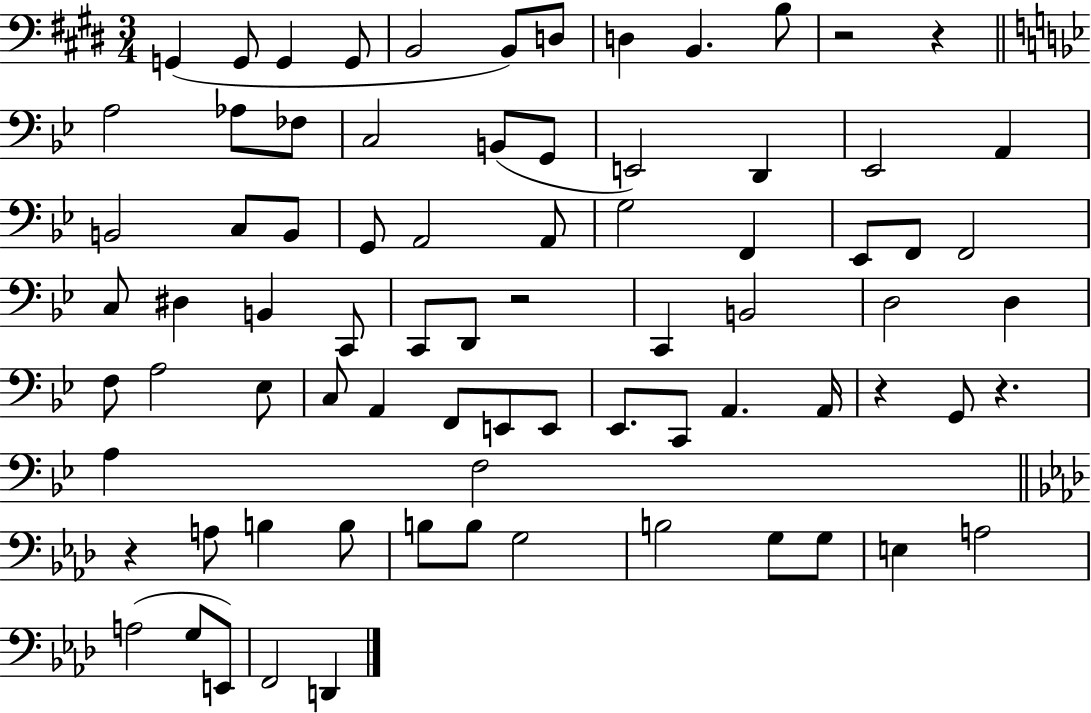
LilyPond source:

{
  \clef bass
  \numericTimeSignature
  \time 3/4
  \key e \major
  g,4( g,8 g,4 g,8 | b,2 b,8) d8 | d4 b,4. b8 | r2 r4 | \break \bar "||" \break \key bes \major a2 aes8 fes8 | c2 b,8( g,8 | e,2) d,4 | ees,2 a,4 | \break b,2 c8 b,8 | g,8 a,2 a,8 | g2 f,4 | ees,8 f,8 f,2 | \break c8 dis4 b,4 c,8 | c,8 d,8 r2 | c,4 b,2 | d2 d4 | \break f8 a2 ees8 | c8 a,4 f,8 e,8 e,8 | ees,8. c,8 a,4. a,16 | r4 g,8 r4. | \break a4 f2 | \bar "||" \break \key f \minor r4 a8 b4 b8 | b8 b8 g2 | b2 g8 g8 | e4 a2 | \break a2( g8 e,8) | f,2 d,4 | \bar "|."
}